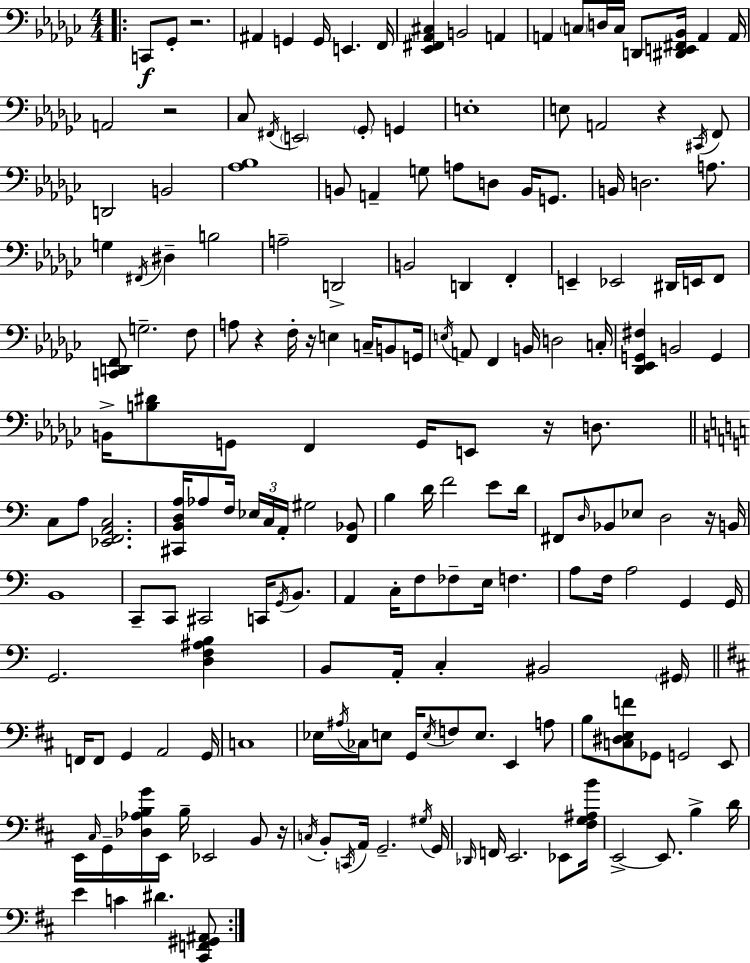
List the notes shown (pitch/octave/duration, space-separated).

C2/e Gb2/e R/h. A#2/q G2/q G2/s E2/q. F2/s [Eb2,F#2,Ab2,C#3]/q B2/h A2/q A2/q C3/e D3/s C3/s D2/e [D#2,E2,F#2,Bb2]/s A2/q A2/s A2/h R/h Cb3/e {F#2/s} E2/h Gb2/e G2/q E3/w E3/e A2/h R/q {C#2/s} F2/e D2/h B2/h [Ab3,Bb3]/w B2/e A2/q G3/e A3/e D3/e B2/s G2/e. B2/s D3/h. A3/e. G3/q {F#2/s} D#3/q B3/h A3/h D2/h B2/h D2/q F2/q E2/q Eb2/h D#2/s E2/s F2/e [C2,D2,F2]/e G3/h. F3/e A3/e R/q F3/s R/s E3/q C3/s B2/e G2/s {E3/s} A2/e F2/q B2/s D3/h C3/s [Db2,Eb2,G2,F#3]/q B2/h G2/q B2/s [B3,D#4]/e G2/e F2/q G2/s E2/e R/s D3/e. C3/e A3/e [Eb2,F2,A2,C3]/h. [C#2,B2,D3,A3]/s Ab3/e F3/s 3(Eb3/s C3/s A2/s) G#3/h [F2,Bb2]/e B3/q D4/s F4/h E4/e D4/s F#2/e {D3/s} Bb2/e Eb3/e D3/h R/s B2/s B2/w C2/e C2/e C#2/h C2/s {G2/s} B2/e. A2/q C3/s F3/e Fb3/e E3/s F3/q. A3/e F3/s A3/h G2/q G2/s G2/h. [D3,F3,A#3,B3]/q B2/e A2/s C3/q B#2/h G#2/s F2/s F2/e G2/q A2/h G2/s C3/w Eb3/s {A#3/s} Cb3/s E3/e G2/s {E3/s} F3/e E3/e. E2/q A3/e B3/e [C3,D#3,E3,F4]/e Gb2/e G2/h E2/e E2/s {C#3/s} G2/s [Db3,Ab3,B3,G4]/s E2/s B3/s Eb2/h B2/e R/s {C3/s} B2/e {C2/s} A2/s G2/h. {G#3/s} G2/s {Db2/s} F2/s E2/h. Eb2/e [F#3,G3,A#3,B4]/s E2/h E2/e. B3/q D4/s E4/q C4/q D#4/q. [C#2,F2,G#2,A#2]/e